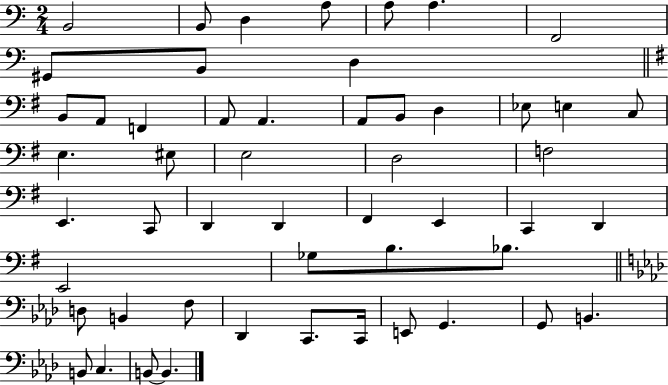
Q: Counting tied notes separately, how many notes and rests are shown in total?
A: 52